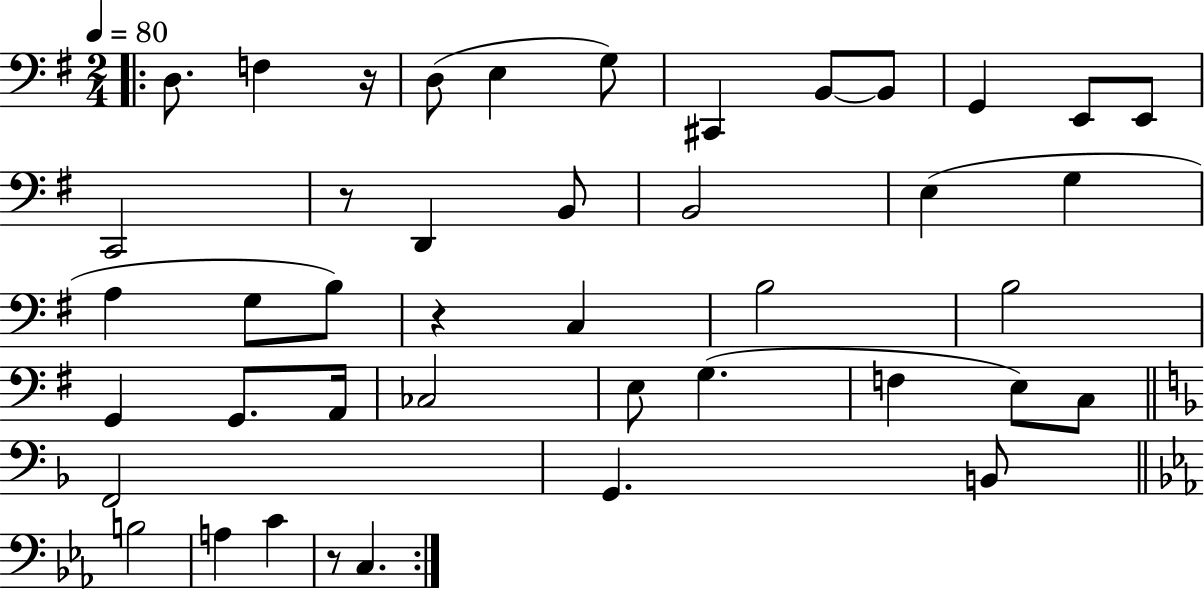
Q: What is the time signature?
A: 2/4